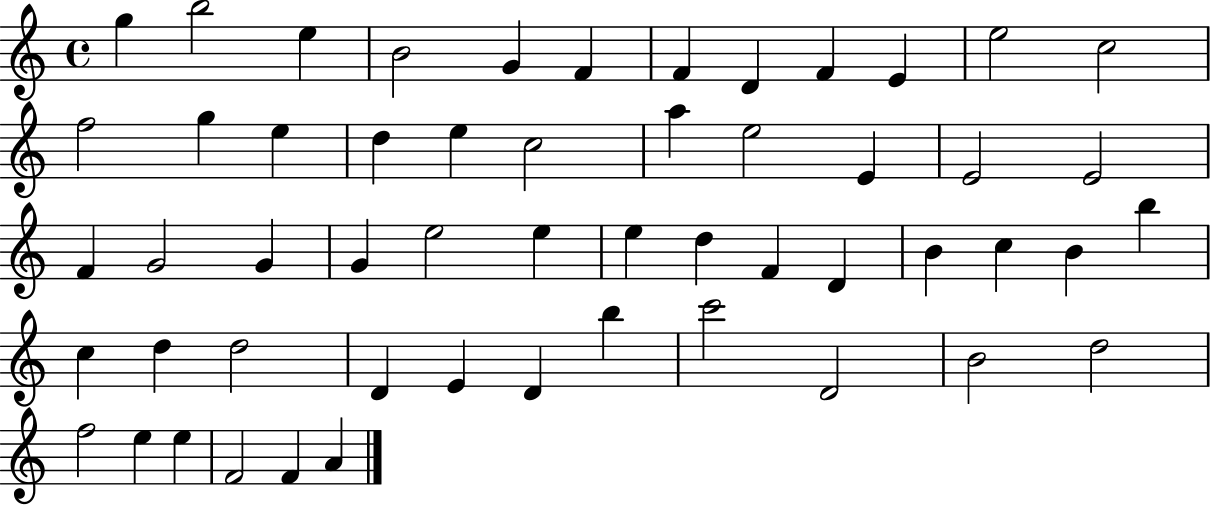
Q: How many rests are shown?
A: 0